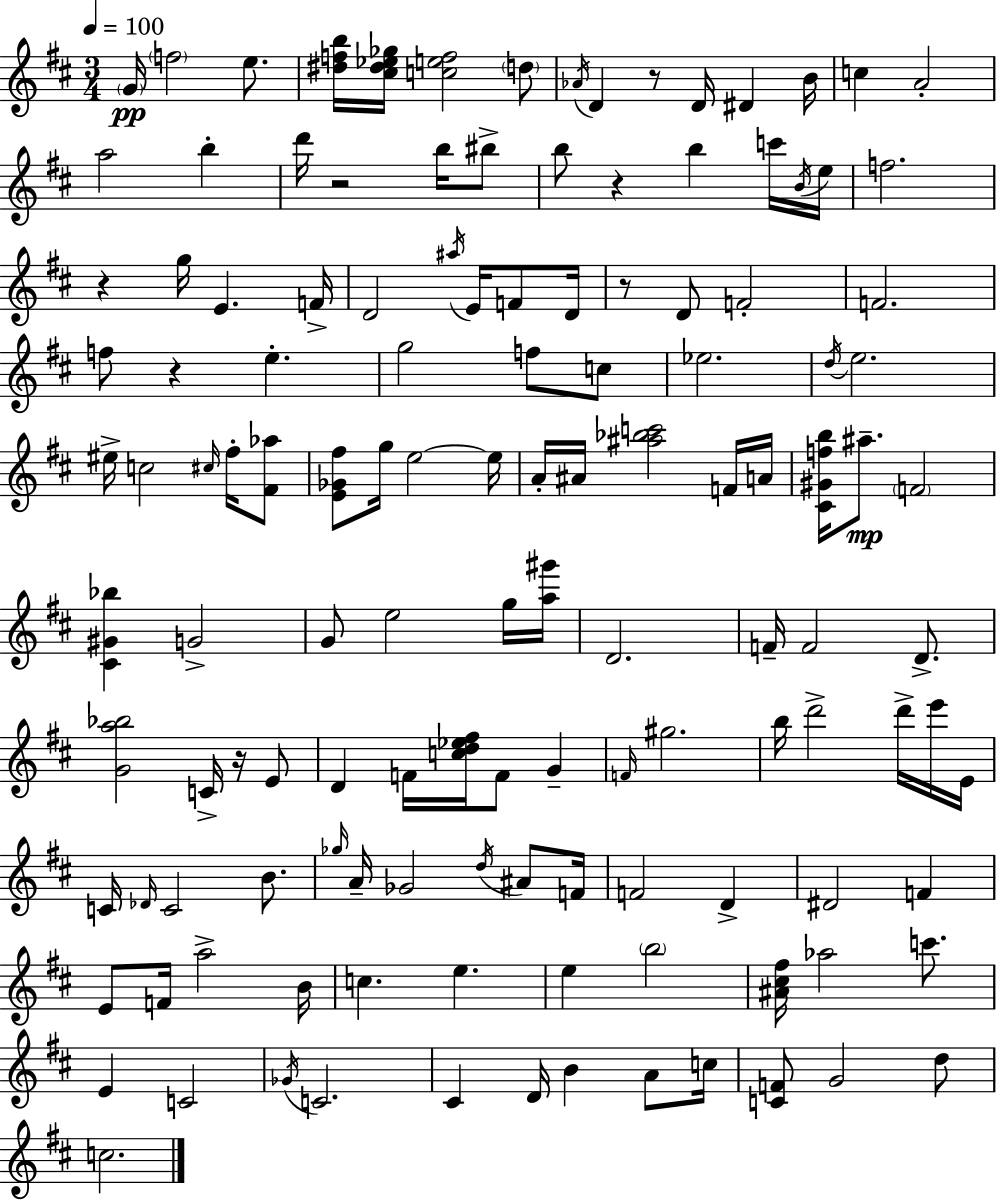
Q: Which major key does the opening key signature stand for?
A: D major